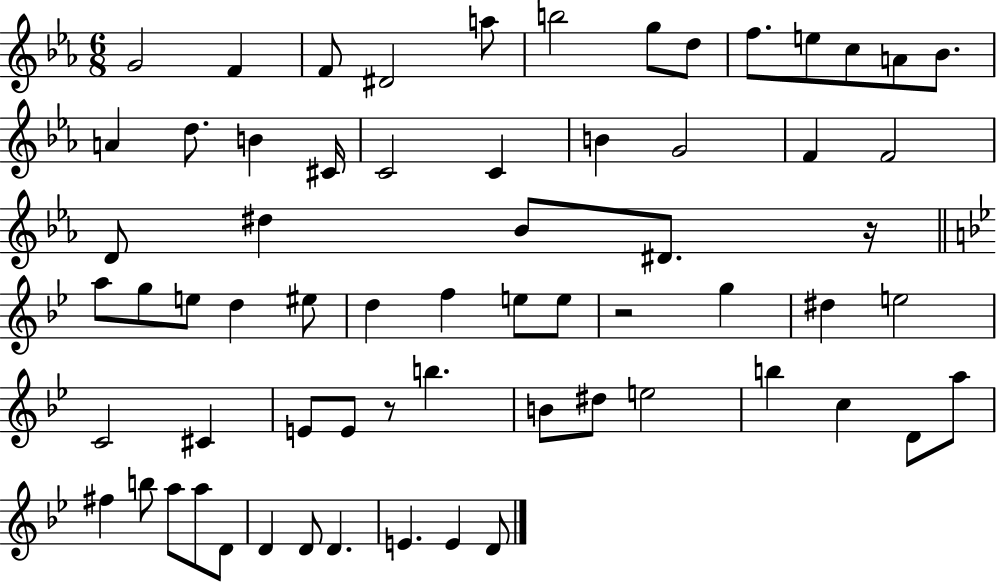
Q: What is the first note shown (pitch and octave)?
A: G4